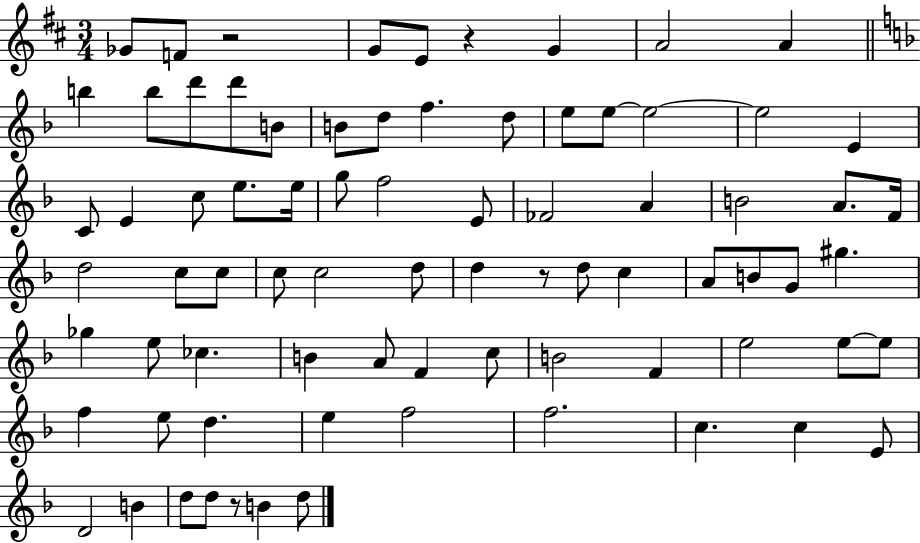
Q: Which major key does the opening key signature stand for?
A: D major